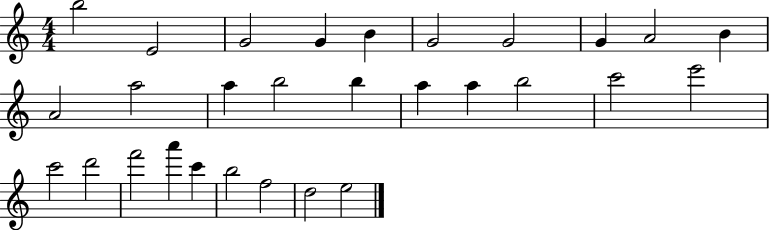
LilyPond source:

{
  \clef treble
  \numericTimeSignature
  \time 4/4
  \key c \major
  b''2 e'2 | g'2 g'4 b'4 | g'2 g'2 | g'4 a'2 b'4 | \break a'2 a''2 | a''4 b''2 b''4 | a''4 a''4 b''2 | c'''2 e'''2 | \break c'''2 d'''2 | f'''2 a'''4 c'''4 | b''2 f''2 | d''2 e''2 | \break \bar "|."
}